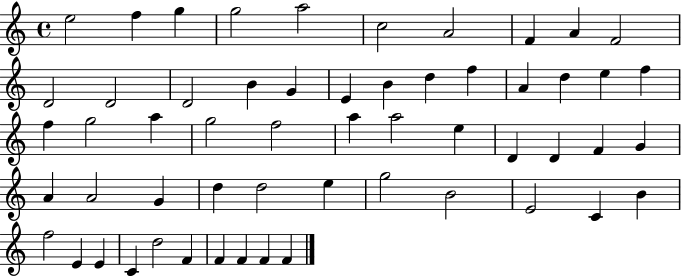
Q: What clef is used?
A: treble